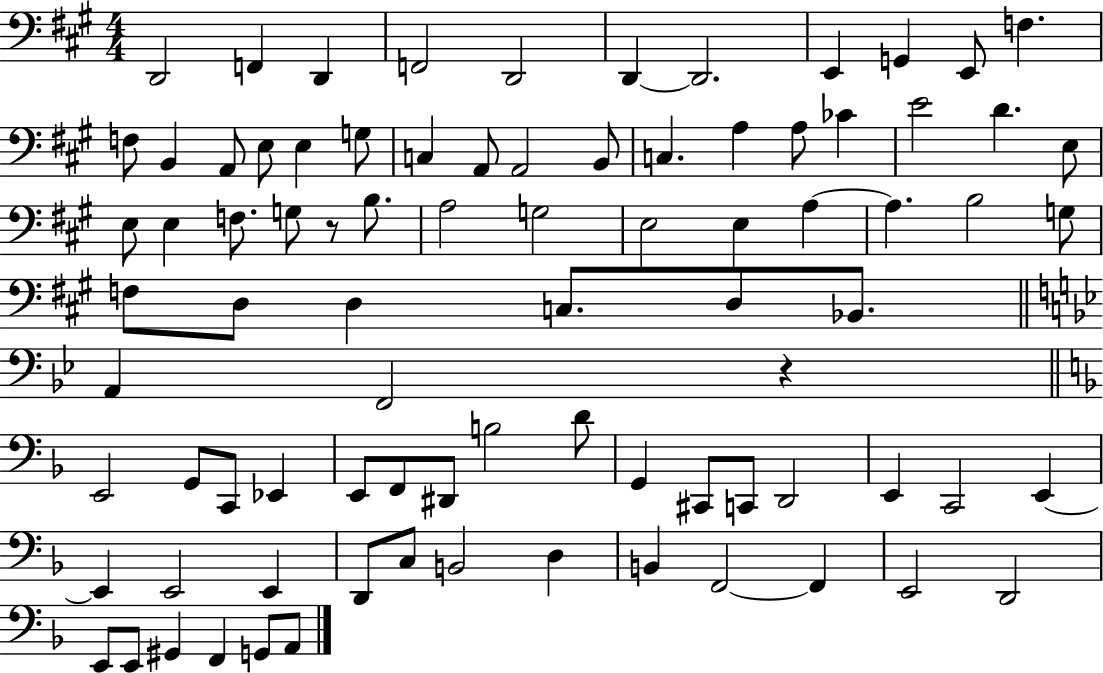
D2/h F2/q D2/q F2/h D2/h D2/q D2/h. E2/q G2/q E2/e F3/q. F3/e B2/q A2/e E3/e E3/q G3/e C3/q A2/e A2/h B2/e C3/q. A3/q A3/e Cb4/q E4/h D4/q. E3/e E3/e E3/q F3/e. G3/e R/e B3/e. A3/h G3/h E3/h E3/q A3/q A3/q. B3/h G3/e F3/e D3/e D3/q C3/e. D3/e Bb2/e. A2/q F2/h R/q E2/h G2/e C2/e Eb2/q E2/e F2/e D#2/e B3/h D4/e G2/q C#2/e C2/e D2/h E2/q C2/h E2/q E2/q E2/h E2/q D2/e C3/e B2/h D3/q B2/q F2/h F2/q E2/h D2/h E2/e E2/e G#2/q F2/q G2/e A2/e